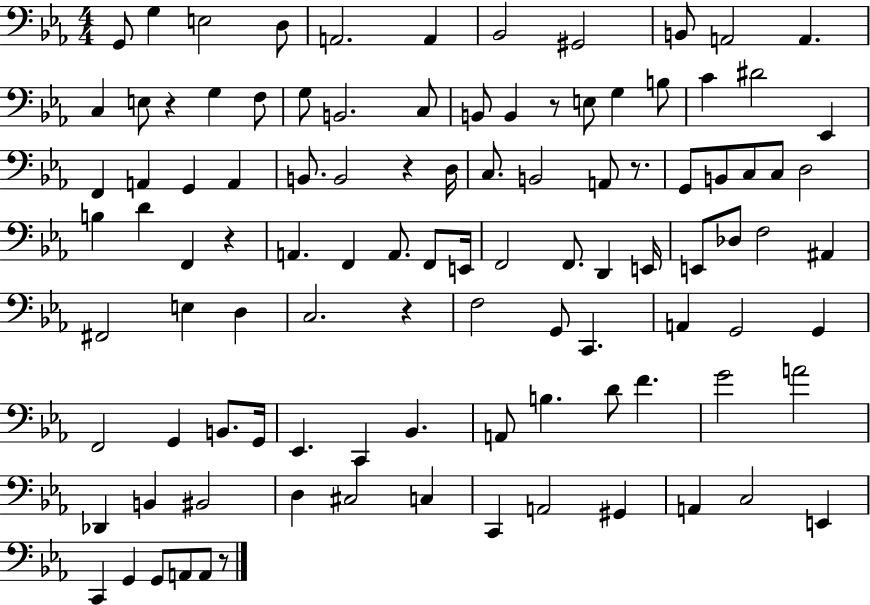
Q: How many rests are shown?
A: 7